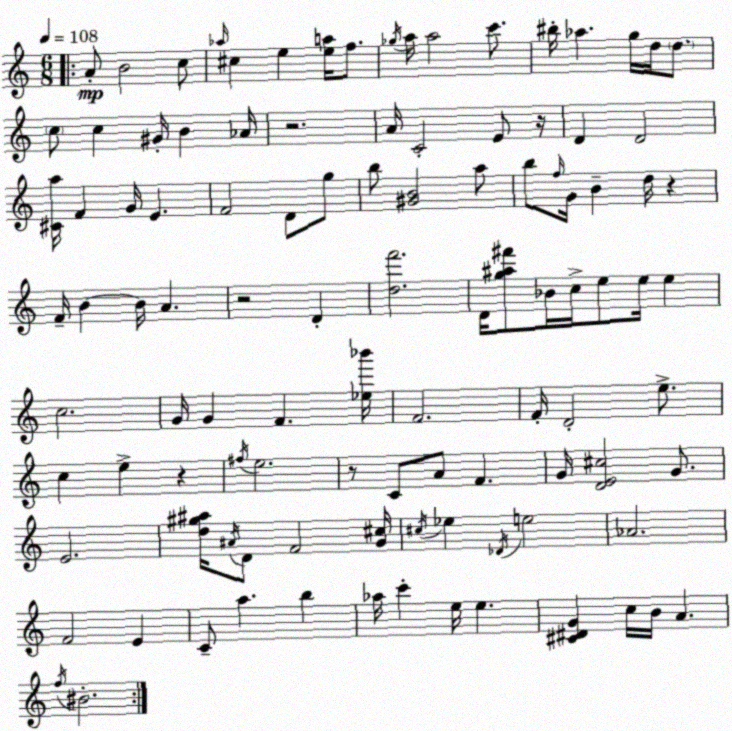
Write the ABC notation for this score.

X:1
T:
M:6/8
L:1/8
Q:1/4=108
K:C
|: !mp!.A B4 c | {_a/2} ^c2 e2 [e=a]/2 f3/2 | {/_g/2} a/2 a4 c'3/2 | .^b/2 _a3 g/2 d/2 d3/2 |
c c2 .^G/2 B2 _A/2 | z6 | A/2 .C4 E z/2 | D2 D4 |
[^Ca]/2 F2 G/2 E3 | F4 D g | b [^GB]4 a | b {f/2} G/2 !tenuto!B2 d/2 z2 |
!tenuto!F/2 B2- B/2 A3 | z4 .D2 | [df']6 | D/2 [g^a^f'] _B/2 !accent!c/2 e e/2 e2 |
c6 | G/2 G2 F3 [_e_b']/2 | F6 | .F/2 .D4 !accent!e3/2 |
c2 !accent!e2 z2 | {/^f/2} e6 | z C A F3 | G/2 [DE^c]4 G3/2 |
E6 | [d^g^a]/2 {/^A/2} D F4 [=G^c]/2 | {/^c/2} _e2 {/_D/2} =e4 | _A6 |
F4 E2 | !tenuto!C a3 b2 | _a/2 .c'2 e/2 e3 | [^C^DG]2 =c/2 B/2 A3 |
{/f/2} .^B6 :|